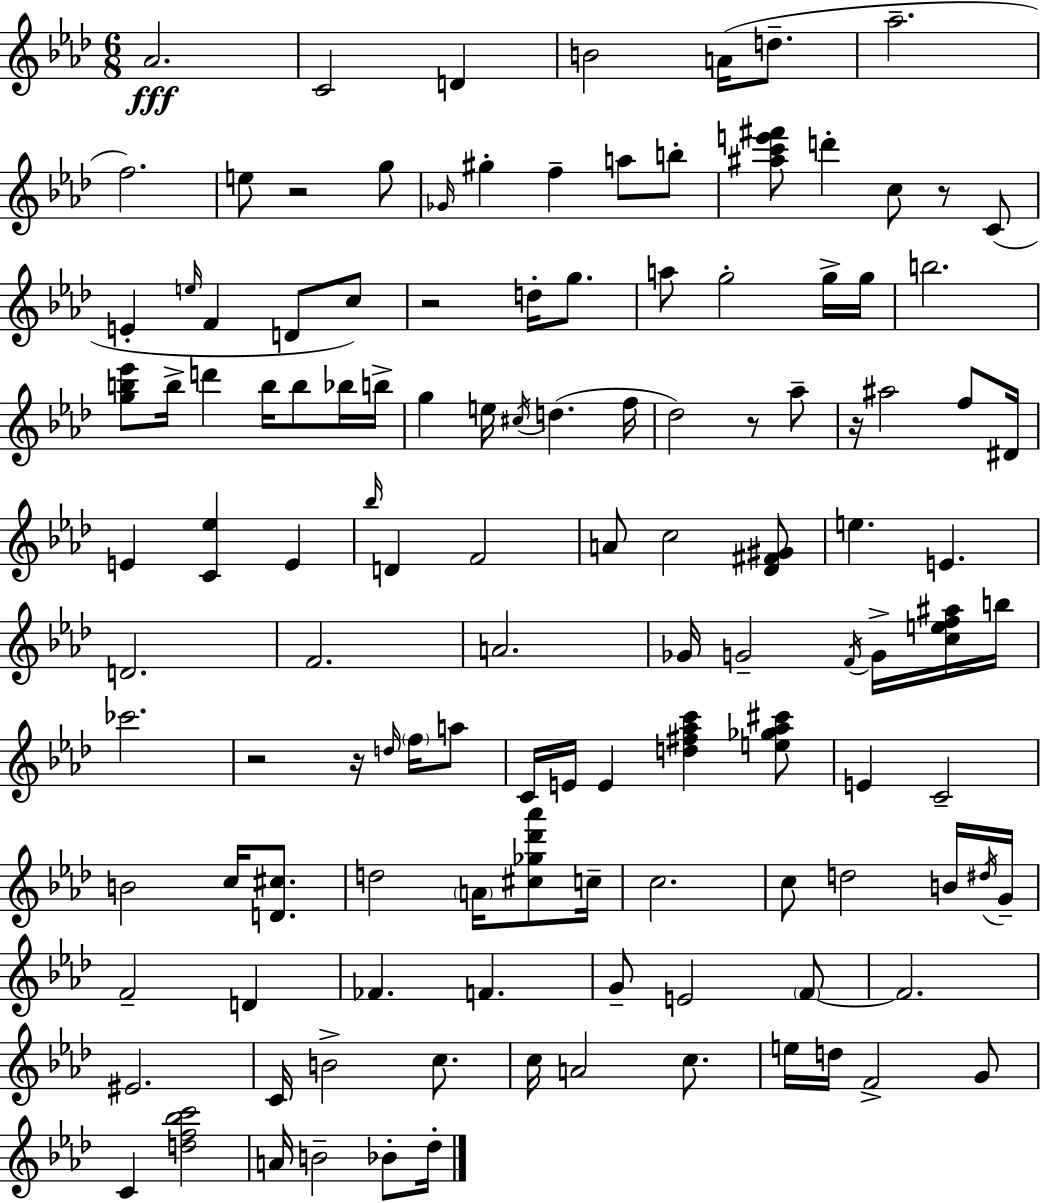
{
  \clef treble
  \numericTimeSignature
  \time 6/8
  \key aes \major
  aes'2.\fff | c'2 d'4 | b'2 a'16( d''8.-- | aes''2.-- | \break f''2.) | e''8 r2 g''8 | \grace { ges'16 } gis''4-. f''4-- a''8 b''8-. | <ais'' c''' e''' fis'''>8 d'''4-. c''8 r8 c'8( | \break e'4-. \grace { e''16 } f'4 d'8 c''8) | r2 d''16-. g''8. | a''8 g''2-. g''16-> g''16 | b''2. | \break <g'' b'' ees'''>8 b''16-> d'''4 b''16 b''8 bes''16 b''16-> | g''4 e''16 \acciaccatura { cis''16 }( d''4. f''16 | des''2) r8 aes''8-- | r16 ais''2 f''8 dis'16 | \break e'4 <c' ees''>4 e'4 | \grace { bes''16 } d'4 f'2 | a'8 c''2 <des' fis' gis'>8 | e''4. e'4. | \break d'2. | f'2. | a'2. | ges'16 g'2-- \acciaccatura { f'16 } g'16-> <c'' e'' f'' ais''>16 b''16 | \break ces'''2. | r2 r16 \grace { d''16 } \parenthesize f''16 a''8 | c'16 e'16 e'4 <d'' fis'' aes'' c'''>4 <e'' ges'' aes'' cis'''>8 | e'4 c'2-- | \break b'2 c''16 <d' cis''>8. | d''2 \parenthesize a'16 <cis'' ges'' des''' aes'''>8 c''16-- | c''2. | c''8 d''2 b'16 \acciaccatura { dis''16 } g'16-- | \break f'2-- d'4 | fes'4. f'4. | g'8-- e'2 \parenthesize f'8~ | f'2. | \break eis'2. | c'16 b'2-> c''8. | c''16 a'2 c''8. | e''16 d''16 f'2-> g'8 | \break c'4 <d'' f'' bes'' c'''>2 | a'16 b'2-- bes'8-. des''16-. | \bar "|."
}